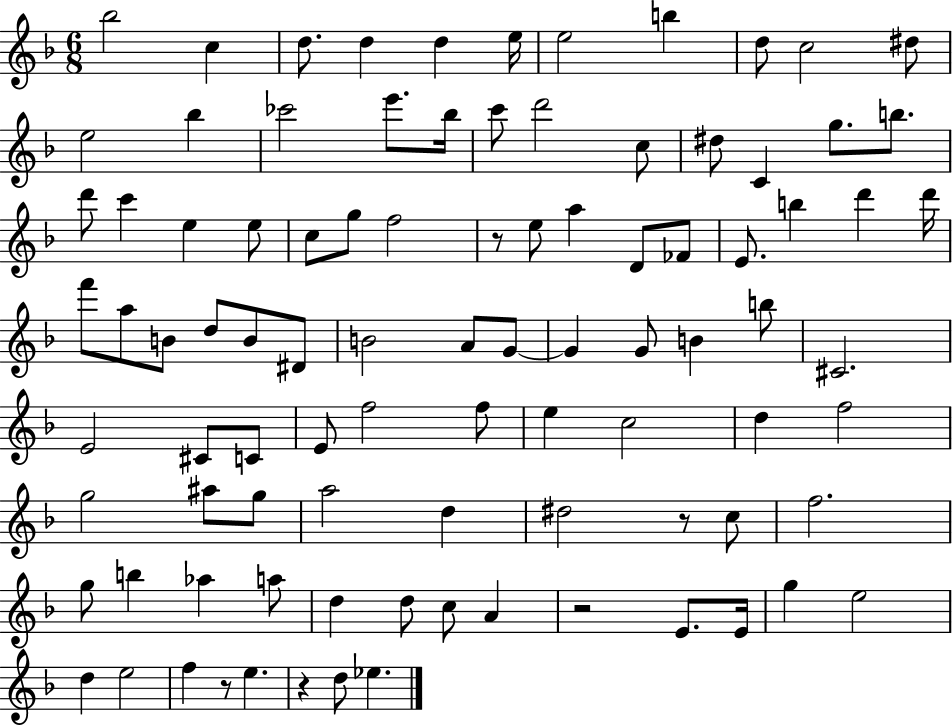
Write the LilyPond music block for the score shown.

{
  \clef treble
  \numericTimeSignature
  \time 6/8
  \key f \major
  bes''2 c''4 | d''8. d''4 d''4 e''16 | e''2 b''4 | d''8 c''2 dis''8 | \break e''2 bes''4 | ces'''2 e'''8. bes''16 | c'''8 d'''2 c''8 | dis''8 c'4 g''8. b''8. | \break d'''8 c'''4 e''4 e''8 | c''8 g''8 f''2 | r8 e''8 a''4 d'8 fes'8 | e'8. b''4 d'''4 d'''16 | \break f'''8 a''8 b'8 d''8 b'8 dis'8 | b'2 a'8 g'8~ | g'4 g'8 b'4 b''8 | cis'2. | \break e'2 cis'8 c'8 | e'8 f''2 f''8 | e''4 c''2 | d''4 f''2 | \break g''2 ais''8 g''8 | a''2 d''4 | dis''2 r8 c''8 | f''2. | \break g''8 b''4 aes''4 a''8 | d''4 d''8 c''8 a'4 | r2 e'8. e'16 | g''4 e''2 | \break d''4 e''2 | f''4 r8 e''4. | r4 d''8 ees''4. | \bar "|."
}